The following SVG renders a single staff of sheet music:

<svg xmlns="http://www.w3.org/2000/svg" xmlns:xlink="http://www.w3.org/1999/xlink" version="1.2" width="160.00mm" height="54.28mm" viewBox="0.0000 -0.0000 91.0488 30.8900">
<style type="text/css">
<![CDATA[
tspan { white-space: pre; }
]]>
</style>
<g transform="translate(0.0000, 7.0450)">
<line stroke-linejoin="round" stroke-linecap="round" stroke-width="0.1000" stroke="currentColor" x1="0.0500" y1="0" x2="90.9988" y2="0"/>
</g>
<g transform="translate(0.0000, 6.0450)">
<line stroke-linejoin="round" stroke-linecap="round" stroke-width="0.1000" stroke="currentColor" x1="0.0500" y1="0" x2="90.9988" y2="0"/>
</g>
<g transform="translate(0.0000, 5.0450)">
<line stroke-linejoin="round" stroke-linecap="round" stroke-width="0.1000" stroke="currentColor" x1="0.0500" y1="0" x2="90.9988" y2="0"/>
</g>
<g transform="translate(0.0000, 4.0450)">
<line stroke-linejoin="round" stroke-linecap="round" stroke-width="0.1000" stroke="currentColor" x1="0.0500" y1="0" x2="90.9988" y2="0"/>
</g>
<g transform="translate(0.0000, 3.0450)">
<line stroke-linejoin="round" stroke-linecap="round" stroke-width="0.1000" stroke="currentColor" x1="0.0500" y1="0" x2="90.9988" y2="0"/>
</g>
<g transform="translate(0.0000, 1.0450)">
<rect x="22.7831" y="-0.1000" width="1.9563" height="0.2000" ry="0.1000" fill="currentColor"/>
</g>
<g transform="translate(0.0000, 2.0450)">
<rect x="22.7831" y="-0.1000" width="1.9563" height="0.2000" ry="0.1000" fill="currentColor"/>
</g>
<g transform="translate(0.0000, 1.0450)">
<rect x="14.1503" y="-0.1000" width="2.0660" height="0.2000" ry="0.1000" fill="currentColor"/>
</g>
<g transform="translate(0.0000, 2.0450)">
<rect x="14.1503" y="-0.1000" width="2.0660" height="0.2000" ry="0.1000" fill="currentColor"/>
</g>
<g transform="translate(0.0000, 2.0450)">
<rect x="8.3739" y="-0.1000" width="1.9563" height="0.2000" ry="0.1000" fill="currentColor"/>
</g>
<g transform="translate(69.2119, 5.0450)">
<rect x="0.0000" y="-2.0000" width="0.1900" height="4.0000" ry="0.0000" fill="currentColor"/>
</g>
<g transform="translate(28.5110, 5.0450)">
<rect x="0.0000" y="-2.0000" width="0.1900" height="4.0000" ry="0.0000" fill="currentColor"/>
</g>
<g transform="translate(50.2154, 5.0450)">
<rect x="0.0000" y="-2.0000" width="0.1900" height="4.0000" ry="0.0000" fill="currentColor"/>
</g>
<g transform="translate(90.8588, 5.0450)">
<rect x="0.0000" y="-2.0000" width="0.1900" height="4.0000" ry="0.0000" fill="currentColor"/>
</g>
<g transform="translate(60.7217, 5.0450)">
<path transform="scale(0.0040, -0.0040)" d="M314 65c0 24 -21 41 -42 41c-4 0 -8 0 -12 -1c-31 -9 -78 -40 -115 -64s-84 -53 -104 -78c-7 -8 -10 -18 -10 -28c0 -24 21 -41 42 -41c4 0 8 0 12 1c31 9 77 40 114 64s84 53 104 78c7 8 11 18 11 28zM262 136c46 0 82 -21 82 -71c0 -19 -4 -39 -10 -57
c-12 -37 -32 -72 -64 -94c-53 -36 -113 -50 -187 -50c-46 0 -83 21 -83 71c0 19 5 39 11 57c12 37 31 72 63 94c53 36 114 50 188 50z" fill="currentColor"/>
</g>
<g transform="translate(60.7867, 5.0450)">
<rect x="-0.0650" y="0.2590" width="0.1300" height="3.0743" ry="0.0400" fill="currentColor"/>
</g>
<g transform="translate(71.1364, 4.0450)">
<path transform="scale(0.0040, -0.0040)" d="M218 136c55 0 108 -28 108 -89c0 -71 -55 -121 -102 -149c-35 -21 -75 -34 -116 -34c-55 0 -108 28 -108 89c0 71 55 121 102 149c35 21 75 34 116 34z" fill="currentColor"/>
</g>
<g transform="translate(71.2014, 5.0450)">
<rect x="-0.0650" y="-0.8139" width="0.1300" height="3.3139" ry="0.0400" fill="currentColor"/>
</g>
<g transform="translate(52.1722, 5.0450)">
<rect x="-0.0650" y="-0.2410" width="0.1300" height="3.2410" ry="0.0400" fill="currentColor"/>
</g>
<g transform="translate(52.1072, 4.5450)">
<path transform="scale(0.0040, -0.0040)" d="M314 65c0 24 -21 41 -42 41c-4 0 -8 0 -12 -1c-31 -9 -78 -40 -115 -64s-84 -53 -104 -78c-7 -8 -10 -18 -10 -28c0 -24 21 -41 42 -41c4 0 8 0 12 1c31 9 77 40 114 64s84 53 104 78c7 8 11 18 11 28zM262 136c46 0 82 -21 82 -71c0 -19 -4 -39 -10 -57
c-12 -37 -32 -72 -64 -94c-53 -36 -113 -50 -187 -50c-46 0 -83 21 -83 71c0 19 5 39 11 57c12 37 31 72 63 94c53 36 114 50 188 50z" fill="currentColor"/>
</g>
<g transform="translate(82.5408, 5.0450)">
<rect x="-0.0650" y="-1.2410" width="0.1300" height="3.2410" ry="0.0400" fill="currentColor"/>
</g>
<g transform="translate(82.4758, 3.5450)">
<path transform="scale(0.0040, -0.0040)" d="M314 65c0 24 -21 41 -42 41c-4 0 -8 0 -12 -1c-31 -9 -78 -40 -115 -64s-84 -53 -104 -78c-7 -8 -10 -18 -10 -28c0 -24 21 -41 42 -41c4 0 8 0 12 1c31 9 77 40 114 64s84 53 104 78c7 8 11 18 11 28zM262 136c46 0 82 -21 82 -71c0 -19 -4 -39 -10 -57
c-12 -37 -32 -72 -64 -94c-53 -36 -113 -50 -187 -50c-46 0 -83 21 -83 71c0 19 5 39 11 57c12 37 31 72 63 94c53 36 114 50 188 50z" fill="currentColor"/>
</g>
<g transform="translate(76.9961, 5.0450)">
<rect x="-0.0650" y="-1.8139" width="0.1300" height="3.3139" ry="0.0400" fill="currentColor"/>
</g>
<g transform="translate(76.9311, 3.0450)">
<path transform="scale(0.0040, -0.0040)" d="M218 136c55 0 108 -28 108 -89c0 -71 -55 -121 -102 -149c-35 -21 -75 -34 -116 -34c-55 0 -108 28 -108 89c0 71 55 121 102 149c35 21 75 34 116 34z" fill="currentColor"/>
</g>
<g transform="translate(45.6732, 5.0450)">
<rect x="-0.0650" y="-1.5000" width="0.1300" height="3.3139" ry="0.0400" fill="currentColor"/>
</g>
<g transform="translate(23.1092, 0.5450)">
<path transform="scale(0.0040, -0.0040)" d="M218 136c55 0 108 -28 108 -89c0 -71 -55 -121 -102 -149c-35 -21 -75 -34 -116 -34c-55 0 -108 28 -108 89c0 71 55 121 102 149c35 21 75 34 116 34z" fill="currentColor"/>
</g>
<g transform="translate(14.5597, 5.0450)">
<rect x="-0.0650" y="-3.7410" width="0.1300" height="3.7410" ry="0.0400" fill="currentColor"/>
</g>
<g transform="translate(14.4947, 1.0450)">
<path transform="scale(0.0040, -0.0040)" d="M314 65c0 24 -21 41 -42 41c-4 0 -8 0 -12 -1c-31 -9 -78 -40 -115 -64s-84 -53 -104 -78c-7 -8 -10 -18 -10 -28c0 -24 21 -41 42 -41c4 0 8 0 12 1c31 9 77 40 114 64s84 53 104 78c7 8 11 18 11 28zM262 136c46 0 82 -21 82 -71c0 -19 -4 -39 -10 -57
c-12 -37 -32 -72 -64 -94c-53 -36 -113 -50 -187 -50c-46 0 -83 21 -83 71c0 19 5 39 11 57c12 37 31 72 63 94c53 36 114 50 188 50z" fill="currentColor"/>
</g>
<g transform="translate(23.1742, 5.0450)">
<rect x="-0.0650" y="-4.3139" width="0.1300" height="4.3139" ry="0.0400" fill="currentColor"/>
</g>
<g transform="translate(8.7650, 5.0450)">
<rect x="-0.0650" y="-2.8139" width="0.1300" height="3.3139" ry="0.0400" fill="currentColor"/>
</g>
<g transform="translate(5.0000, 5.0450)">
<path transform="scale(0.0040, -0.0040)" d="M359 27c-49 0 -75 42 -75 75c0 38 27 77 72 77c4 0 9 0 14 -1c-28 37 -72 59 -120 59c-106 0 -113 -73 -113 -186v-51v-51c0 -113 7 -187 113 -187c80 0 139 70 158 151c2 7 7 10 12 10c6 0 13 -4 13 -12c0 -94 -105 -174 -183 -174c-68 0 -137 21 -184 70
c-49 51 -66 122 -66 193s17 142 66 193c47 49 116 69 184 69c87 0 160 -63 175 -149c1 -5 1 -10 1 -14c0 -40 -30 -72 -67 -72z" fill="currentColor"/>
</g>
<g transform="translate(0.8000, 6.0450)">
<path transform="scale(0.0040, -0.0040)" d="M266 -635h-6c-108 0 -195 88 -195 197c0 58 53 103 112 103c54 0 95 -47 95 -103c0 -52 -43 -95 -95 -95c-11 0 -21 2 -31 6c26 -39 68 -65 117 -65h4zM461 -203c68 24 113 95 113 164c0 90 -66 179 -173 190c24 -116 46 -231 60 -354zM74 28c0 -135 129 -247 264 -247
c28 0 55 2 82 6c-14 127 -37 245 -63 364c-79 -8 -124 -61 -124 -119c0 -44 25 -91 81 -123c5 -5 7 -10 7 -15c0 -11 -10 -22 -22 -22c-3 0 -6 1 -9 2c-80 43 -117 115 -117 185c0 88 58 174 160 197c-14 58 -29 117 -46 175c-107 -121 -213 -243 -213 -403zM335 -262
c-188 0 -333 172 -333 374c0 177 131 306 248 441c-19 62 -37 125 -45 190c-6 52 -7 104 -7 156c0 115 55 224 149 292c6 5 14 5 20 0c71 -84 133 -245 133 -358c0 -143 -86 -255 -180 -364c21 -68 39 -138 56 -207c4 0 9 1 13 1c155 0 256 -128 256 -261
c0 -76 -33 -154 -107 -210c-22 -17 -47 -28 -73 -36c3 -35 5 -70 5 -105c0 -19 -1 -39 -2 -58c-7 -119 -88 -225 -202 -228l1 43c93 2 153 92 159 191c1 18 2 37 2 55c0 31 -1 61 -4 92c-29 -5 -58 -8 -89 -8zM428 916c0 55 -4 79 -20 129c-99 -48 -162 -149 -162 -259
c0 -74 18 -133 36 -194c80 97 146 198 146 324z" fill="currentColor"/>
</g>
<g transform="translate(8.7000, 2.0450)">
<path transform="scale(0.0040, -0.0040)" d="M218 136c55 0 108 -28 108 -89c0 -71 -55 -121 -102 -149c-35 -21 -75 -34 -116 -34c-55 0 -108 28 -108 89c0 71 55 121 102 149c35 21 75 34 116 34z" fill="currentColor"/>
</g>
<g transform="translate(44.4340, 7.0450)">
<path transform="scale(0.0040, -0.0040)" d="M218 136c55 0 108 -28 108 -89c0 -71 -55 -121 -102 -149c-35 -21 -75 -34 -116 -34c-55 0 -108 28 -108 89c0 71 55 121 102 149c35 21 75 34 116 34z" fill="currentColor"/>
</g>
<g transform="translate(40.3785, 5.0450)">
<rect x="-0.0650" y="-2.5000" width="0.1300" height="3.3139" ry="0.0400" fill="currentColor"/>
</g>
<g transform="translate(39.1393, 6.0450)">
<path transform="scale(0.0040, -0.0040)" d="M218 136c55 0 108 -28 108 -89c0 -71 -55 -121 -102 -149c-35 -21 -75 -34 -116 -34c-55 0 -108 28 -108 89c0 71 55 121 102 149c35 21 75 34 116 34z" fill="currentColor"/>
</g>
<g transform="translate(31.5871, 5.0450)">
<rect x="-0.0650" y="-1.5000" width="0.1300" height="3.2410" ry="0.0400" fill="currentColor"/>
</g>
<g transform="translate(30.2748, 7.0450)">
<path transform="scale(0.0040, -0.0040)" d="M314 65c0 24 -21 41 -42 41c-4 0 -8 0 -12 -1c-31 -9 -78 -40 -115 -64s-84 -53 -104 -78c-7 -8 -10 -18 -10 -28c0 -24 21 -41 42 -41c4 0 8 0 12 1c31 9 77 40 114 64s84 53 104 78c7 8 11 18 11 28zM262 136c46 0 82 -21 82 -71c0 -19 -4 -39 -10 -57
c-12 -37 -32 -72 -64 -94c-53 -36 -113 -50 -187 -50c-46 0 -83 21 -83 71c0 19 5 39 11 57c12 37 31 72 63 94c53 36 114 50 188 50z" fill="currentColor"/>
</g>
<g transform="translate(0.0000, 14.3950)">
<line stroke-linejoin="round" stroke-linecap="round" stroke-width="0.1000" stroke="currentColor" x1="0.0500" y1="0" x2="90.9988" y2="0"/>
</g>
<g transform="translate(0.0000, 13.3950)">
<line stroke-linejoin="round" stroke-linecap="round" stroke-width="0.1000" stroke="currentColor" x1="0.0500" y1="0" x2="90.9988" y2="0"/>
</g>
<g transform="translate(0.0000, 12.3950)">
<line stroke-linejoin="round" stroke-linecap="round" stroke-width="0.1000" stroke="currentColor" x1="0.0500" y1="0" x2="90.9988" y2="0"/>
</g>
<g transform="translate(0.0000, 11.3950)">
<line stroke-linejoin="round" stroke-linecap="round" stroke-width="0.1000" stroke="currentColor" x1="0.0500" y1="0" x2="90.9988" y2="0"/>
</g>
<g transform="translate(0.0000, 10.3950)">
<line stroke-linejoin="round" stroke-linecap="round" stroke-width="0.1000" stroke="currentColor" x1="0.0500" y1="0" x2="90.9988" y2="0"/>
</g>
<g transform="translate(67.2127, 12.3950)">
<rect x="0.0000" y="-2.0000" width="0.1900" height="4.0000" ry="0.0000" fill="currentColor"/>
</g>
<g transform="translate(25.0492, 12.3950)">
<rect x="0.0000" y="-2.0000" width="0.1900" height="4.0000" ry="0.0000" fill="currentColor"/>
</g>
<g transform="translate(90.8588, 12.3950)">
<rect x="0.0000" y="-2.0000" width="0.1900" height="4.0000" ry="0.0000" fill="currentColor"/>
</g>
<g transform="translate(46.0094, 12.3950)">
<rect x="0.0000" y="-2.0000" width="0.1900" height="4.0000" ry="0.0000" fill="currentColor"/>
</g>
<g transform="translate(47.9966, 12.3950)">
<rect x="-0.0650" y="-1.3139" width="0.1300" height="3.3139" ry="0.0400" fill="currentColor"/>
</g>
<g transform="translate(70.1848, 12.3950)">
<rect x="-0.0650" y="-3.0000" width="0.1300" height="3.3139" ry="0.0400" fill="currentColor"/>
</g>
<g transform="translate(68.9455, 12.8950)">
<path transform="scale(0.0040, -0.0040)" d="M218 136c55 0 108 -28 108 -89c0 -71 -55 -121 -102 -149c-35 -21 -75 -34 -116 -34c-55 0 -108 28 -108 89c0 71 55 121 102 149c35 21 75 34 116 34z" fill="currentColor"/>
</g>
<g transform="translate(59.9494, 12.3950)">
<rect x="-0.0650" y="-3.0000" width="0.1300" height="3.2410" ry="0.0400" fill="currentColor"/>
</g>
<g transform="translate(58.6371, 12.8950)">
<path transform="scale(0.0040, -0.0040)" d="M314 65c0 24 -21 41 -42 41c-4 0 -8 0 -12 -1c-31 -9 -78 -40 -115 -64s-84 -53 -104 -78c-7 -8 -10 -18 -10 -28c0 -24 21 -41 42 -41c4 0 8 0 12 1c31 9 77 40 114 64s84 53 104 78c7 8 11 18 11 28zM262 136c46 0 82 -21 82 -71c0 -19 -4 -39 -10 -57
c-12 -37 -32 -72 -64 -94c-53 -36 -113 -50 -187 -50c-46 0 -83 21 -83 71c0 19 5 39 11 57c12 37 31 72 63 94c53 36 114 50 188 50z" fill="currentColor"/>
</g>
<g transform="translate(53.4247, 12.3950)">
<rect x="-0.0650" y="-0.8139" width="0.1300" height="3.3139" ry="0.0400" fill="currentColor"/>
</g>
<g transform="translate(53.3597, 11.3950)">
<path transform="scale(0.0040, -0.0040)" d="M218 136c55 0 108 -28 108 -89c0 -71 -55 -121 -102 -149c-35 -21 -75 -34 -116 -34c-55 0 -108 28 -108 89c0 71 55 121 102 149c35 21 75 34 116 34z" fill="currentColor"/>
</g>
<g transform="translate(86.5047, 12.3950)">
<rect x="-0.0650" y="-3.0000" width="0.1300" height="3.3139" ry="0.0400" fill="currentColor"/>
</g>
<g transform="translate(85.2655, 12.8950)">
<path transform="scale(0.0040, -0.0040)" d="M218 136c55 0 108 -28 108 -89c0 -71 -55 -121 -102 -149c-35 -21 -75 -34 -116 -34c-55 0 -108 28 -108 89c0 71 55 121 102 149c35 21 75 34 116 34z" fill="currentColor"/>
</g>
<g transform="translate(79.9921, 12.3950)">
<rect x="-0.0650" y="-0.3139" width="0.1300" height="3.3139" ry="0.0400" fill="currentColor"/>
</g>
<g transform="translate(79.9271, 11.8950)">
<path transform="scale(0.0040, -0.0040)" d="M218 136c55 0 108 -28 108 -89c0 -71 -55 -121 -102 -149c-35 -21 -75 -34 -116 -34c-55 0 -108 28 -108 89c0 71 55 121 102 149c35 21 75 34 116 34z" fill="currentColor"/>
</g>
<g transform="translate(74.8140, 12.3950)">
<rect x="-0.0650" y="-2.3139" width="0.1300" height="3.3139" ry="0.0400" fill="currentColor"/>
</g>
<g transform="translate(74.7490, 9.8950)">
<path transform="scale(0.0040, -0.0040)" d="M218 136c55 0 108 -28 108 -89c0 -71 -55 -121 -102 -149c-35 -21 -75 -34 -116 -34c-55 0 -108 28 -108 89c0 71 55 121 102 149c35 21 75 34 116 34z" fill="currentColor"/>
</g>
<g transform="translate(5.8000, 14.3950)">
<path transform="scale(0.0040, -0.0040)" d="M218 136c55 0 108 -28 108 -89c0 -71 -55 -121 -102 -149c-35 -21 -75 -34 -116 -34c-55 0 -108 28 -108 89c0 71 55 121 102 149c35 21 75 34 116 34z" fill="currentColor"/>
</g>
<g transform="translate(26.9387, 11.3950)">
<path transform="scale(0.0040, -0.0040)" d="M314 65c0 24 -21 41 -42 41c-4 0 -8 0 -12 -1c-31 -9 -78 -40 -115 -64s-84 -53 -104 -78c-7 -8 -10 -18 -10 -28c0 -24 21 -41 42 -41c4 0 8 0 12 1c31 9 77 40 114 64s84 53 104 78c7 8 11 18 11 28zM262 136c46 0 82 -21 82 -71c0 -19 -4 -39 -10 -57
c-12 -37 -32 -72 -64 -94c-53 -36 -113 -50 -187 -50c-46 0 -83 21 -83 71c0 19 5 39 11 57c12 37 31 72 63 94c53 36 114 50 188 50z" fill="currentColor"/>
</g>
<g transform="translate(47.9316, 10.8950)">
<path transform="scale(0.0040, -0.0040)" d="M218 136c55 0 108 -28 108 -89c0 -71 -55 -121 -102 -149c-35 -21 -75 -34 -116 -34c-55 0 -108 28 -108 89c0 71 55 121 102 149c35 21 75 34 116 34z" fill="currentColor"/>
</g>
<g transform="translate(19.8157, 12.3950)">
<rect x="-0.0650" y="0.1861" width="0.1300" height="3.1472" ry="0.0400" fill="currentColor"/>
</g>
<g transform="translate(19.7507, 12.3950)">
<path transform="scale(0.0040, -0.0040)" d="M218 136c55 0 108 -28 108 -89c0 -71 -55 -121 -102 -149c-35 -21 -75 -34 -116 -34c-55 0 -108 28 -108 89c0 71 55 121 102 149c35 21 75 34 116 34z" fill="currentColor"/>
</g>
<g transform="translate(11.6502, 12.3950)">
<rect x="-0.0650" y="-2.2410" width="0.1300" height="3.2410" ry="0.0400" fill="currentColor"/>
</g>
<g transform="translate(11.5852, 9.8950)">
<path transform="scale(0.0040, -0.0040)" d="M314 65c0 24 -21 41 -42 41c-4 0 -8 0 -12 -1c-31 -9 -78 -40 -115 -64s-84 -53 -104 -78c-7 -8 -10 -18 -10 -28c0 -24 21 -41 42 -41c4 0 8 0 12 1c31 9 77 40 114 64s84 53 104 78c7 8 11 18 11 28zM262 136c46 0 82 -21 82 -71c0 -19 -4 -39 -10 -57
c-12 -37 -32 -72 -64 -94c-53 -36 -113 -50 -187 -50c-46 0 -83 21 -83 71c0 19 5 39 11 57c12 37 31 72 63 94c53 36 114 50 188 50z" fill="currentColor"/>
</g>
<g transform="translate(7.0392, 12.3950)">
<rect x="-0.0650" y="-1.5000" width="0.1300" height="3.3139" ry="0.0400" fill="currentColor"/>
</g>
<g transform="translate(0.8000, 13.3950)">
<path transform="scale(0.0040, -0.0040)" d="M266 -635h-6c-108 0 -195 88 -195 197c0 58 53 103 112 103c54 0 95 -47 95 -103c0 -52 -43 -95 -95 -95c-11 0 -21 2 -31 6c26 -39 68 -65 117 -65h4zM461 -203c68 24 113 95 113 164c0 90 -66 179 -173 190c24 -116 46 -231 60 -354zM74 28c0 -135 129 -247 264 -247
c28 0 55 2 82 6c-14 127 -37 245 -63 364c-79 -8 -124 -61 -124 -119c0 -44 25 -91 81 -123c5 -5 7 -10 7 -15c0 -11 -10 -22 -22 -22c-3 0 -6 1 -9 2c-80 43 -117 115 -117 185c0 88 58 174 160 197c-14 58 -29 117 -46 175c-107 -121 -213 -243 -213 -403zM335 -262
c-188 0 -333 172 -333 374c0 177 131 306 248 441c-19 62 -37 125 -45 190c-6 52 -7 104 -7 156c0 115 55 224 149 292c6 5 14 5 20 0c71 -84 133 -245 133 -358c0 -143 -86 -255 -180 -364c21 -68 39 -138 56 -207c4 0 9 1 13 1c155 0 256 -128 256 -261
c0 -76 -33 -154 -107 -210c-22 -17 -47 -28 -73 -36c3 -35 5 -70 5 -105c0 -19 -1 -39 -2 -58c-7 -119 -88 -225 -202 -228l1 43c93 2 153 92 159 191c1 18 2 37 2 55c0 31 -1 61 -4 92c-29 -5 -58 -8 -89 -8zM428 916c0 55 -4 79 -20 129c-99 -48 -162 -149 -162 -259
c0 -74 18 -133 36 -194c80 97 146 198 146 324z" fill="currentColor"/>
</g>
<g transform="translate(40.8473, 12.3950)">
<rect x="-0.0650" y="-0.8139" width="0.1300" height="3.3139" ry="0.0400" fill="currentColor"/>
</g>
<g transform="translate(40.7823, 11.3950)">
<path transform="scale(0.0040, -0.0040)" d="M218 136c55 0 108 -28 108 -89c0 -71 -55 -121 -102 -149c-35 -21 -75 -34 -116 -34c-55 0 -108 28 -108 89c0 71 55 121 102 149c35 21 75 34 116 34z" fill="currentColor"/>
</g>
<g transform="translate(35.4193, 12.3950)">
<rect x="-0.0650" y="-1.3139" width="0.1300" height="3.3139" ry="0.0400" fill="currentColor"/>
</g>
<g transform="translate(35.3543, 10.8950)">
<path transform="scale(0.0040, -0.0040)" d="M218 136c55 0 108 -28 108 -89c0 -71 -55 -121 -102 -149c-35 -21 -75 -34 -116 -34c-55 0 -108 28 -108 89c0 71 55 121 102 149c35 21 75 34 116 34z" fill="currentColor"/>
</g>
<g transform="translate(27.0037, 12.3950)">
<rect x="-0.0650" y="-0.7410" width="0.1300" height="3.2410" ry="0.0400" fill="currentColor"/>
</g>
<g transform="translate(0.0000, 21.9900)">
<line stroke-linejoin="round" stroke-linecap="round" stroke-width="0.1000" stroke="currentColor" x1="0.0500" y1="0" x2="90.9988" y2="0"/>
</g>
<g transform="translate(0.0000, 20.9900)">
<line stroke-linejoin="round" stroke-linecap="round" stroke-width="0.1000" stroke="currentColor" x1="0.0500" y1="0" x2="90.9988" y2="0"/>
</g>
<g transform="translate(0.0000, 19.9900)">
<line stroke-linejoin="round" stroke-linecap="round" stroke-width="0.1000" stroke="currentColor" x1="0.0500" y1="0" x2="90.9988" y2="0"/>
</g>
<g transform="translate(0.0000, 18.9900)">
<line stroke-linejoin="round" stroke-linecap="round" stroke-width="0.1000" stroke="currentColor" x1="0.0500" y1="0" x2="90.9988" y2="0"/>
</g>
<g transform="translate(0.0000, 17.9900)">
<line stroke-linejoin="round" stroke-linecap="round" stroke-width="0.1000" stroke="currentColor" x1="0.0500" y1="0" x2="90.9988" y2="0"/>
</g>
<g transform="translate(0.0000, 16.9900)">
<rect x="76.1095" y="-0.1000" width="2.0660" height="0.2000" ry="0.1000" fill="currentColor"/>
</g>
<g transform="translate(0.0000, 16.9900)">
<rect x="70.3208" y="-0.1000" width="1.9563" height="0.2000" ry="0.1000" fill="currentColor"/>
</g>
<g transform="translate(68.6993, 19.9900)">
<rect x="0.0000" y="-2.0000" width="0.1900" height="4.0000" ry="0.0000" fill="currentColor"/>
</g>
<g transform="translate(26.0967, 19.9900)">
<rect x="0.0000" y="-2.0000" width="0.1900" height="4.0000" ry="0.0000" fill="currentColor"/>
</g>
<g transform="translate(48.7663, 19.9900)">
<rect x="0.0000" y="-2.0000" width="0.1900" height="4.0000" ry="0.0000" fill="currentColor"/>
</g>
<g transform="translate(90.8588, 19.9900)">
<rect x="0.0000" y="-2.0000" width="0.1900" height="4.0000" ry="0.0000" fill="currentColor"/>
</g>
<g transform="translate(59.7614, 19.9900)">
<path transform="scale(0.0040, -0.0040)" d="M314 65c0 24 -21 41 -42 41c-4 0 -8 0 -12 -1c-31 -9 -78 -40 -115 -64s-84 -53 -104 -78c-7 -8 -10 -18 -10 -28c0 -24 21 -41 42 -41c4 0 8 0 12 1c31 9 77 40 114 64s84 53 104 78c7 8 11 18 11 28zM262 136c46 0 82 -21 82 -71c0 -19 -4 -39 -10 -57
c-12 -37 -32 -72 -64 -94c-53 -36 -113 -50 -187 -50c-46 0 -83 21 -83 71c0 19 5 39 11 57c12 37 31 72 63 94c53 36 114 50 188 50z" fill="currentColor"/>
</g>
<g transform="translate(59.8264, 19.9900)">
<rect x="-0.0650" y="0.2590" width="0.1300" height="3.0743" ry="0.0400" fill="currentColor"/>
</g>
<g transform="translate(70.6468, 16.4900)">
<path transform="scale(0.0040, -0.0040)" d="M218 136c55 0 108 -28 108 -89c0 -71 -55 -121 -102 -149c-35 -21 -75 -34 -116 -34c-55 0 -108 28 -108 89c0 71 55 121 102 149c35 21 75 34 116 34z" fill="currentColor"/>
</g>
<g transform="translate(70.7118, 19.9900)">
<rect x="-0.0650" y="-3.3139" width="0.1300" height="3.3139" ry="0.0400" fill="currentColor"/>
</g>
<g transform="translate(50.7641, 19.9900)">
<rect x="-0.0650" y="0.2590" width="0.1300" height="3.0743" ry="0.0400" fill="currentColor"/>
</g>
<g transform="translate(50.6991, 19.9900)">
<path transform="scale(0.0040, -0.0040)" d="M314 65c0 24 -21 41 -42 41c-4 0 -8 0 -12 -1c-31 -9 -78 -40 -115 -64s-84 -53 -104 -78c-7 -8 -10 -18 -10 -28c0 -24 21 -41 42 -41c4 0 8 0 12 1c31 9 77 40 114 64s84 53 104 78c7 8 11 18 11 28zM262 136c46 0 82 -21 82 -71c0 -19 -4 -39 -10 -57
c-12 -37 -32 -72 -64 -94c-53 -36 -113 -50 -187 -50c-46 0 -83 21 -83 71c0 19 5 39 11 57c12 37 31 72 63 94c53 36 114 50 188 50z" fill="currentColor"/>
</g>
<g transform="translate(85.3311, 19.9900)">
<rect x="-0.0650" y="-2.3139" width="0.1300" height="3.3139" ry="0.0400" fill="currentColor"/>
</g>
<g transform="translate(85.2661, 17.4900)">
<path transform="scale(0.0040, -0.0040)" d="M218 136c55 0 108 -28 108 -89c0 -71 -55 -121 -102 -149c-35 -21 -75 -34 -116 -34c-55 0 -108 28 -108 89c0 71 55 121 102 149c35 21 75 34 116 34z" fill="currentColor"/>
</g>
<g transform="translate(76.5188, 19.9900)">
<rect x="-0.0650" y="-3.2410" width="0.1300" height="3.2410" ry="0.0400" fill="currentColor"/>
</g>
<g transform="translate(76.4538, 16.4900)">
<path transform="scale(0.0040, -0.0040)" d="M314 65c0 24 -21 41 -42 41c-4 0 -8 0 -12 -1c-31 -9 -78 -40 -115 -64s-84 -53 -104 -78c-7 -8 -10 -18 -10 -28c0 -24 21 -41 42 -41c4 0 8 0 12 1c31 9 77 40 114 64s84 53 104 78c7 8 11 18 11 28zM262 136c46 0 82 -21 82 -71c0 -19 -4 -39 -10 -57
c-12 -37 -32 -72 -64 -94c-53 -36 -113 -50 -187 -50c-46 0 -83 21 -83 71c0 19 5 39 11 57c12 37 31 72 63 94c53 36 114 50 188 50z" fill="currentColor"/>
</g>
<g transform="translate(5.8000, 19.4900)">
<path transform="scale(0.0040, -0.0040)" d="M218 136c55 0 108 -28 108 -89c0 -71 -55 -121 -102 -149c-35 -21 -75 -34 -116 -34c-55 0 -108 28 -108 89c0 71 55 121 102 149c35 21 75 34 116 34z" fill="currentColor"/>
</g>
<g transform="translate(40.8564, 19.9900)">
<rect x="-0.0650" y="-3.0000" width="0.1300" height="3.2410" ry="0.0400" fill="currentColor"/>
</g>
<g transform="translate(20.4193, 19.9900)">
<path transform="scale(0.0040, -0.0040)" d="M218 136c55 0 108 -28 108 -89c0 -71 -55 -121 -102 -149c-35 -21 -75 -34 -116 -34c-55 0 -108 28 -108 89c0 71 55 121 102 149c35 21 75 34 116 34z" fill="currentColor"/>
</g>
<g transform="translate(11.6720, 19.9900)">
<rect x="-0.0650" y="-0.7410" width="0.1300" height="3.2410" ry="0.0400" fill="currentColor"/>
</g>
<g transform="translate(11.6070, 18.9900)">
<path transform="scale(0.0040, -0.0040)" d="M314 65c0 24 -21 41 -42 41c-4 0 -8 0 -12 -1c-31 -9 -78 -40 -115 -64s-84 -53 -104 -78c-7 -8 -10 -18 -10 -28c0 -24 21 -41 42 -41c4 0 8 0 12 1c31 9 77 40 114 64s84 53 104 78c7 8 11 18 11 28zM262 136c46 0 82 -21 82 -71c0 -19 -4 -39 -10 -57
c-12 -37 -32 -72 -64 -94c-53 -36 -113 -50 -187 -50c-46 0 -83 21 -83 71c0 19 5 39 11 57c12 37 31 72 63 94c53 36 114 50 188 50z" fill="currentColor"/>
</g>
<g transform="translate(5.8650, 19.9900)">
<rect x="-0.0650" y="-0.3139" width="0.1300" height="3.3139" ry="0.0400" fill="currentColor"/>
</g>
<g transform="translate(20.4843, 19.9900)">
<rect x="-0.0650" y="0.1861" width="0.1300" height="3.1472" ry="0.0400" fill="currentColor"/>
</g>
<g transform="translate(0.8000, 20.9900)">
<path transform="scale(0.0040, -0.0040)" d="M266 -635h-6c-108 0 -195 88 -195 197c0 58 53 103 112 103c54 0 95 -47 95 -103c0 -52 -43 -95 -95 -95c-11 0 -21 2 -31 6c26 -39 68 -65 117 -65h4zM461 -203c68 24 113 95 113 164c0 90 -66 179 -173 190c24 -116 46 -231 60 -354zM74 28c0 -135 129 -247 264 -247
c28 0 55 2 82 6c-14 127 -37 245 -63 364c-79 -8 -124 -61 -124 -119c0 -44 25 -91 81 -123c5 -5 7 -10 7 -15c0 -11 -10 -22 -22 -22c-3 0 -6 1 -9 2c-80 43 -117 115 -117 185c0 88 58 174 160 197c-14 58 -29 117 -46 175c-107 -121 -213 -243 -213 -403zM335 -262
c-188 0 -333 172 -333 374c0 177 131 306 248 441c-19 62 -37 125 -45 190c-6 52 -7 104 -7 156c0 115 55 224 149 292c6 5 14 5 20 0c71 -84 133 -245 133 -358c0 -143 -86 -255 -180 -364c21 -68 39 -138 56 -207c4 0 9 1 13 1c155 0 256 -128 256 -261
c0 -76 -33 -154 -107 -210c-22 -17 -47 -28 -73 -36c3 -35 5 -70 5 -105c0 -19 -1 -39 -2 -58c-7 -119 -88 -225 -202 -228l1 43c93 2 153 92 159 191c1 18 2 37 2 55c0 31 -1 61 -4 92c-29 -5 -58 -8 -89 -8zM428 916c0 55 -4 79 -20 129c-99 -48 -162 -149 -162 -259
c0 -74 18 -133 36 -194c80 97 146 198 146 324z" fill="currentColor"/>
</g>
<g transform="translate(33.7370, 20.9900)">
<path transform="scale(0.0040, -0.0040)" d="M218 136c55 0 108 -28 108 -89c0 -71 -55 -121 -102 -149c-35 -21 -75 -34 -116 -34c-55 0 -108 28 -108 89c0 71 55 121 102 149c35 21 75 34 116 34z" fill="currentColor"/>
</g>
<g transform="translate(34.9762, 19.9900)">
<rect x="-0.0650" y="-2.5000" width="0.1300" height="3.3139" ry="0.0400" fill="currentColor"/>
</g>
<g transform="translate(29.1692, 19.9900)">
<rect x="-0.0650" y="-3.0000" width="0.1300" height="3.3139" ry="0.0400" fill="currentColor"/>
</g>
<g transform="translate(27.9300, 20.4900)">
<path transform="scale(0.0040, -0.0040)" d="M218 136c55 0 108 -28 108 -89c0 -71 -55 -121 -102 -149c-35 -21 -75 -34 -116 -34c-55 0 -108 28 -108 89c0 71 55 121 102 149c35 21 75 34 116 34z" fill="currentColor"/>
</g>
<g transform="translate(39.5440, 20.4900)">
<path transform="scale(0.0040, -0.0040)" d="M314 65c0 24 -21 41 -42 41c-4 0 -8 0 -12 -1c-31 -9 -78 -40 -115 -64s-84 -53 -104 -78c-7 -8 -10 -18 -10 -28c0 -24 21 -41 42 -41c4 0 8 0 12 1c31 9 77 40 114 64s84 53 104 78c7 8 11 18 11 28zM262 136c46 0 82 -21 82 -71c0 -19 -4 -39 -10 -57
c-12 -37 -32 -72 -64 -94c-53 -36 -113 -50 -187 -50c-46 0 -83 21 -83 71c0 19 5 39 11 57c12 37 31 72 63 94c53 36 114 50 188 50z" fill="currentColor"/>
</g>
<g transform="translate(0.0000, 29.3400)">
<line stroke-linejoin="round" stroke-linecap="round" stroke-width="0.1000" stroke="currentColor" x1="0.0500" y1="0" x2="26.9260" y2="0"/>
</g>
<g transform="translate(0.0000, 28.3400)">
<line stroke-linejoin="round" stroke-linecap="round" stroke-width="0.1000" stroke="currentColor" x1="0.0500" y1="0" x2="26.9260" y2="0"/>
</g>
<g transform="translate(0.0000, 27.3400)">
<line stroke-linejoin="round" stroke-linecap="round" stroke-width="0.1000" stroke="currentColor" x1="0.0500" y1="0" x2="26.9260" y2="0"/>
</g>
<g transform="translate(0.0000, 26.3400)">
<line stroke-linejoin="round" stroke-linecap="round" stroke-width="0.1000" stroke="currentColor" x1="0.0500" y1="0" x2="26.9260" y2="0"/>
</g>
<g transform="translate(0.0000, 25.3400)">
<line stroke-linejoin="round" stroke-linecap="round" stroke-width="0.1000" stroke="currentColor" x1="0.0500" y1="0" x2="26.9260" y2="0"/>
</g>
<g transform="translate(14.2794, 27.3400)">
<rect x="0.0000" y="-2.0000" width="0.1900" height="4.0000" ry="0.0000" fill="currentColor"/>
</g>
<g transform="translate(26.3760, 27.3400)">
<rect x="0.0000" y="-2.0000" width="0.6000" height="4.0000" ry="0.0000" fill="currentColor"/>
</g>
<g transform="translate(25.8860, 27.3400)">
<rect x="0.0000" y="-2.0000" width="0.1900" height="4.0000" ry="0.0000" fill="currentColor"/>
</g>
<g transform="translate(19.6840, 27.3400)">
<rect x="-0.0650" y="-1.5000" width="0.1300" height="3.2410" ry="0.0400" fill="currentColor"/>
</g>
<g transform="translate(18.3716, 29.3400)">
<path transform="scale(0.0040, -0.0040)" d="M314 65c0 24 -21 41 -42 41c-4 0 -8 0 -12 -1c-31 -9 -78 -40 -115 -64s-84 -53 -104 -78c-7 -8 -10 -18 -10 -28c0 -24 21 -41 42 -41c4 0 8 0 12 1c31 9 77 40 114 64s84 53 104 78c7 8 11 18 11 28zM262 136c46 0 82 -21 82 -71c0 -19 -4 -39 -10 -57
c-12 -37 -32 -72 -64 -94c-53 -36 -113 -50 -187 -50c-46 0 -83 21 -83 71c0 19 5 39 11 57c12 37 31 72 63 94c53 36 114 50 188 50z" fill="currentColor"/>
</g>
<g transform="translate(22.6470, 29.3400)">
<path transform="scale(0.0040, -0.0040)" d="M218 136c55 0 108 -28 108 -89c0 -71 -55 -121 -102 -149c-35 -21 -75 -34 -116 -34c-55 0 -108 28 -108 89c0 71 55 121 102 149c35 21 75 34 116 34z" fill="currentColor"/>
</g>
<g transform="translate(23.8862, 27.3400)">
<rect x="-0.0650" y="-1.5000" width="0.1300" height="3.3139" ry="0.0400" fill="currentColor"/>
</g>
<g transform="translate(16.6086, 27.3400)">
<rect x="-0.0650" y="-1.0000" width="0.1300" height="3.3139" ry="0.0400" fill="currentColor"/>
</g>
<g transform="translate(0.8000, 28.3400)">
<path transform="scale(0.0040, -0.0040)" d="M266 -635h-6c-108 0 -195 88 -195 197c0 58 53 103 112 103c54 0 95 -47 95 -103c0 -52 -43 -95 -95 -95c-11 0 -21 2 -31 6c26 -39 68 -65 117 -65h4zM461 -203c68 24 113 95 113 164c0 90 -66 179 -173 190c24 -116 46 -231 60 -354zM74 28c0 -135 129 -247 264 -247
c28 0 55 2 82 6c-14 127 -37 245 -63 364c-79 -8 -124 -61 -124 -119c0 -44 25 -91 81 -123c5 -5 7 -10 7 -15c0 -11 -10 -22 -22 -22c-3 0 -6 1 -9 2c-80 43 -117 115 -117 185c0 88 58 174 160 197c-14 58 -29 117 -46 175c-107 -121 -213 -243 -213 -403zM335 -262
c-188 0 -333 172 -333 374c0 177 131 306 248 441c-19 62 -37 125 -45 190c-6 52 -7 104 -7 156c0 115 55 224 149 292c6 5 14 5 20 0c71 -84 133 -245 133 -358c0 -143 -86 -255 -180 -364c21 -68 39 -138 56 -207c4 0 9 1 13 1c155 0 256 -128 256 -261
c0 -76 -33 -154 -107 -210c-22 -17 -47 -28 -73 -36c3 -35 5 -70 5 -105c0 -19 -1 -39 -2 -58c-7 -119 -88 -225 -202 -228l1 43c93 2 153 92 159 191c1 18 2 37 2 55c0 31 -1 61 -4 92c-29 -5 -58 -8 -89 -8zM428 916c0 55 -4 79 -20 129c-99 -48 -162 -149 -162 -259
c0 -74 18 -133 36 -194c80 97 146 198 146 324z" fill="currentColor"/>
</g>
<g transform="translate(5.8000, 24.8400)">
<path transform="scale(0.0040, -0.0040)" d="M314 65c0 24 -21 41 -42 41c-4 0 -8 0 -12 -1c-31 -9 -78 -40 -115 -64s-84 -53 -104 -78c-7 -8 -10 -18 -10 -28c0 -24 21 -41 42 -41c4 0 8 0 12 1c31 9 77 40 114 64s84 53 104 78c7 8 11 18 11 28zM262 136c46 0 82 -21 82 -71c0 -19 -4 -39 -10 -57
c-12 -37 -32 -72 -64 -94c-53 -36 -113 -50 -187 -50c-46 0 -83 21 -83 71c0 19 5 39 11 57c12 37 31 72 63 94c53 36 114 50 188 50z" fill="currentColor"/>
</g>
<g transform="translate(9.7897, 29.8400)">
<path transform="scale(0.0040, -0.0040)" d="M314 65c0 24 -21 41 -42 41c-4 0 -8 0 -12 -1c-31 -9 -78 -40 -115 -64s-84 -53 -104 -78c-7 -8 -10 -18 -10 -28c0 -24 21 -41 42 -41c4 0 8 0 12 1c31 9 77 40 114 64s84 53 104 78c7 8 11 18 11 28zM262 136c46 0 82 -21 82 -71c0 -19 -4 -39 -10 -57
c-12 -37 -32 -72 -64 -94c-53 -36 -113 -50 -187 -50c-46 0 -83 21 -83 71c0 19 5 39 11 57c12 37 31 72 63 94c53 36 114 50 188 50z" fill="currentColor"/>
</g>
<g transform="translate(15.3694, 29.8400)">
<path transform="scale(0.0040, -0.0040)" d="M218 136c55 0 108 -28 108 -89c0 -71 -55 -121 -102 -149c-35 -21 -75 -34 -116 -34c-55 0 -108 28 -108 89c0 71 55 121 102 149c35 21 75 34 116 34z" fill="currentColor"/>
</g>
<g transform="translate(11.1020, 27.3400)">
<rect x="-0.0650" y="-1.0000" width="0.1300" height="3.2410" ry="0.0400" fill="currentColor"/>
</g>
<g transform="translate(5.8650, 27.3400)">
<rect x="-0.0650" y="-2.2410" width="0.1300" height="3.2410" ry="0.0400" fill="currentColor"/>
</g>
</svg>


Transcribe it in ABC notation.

X:1
T:
M:C
L:1/8
K:C
a2 c'4 d'2 | E4 G2 E2 | c4 B4 | d2 f2 e4 |
E2 g4 B2 | d4 e2 d2 | e2 d2 A4 | A2 g2 c2 A2 |
c2 d4 B2 | A2 G2 A4 | B4 B4 | b2 b4 g2 |
g4 D4 | D2 E4 E2 |]